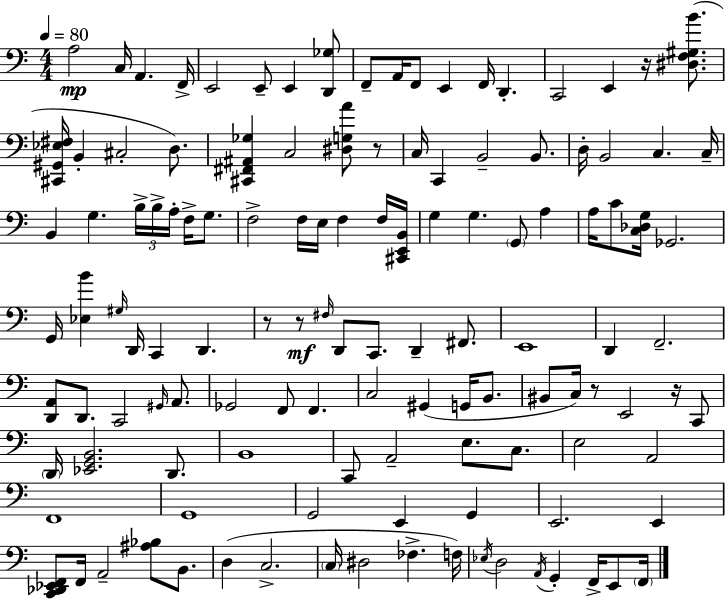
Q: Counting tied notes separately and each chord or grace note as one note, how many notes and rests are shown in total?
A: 124